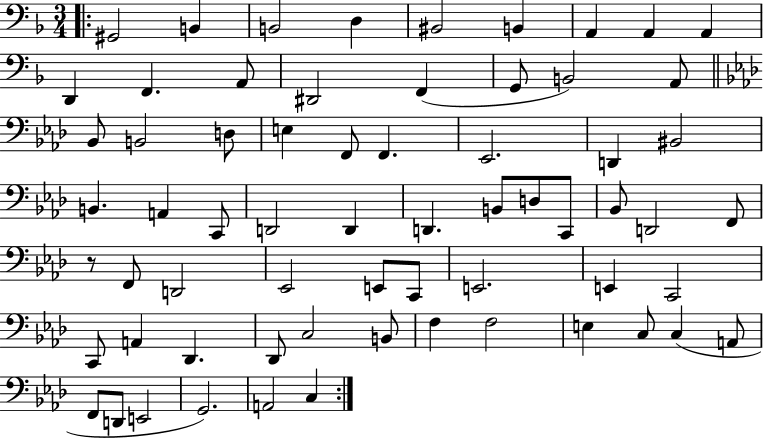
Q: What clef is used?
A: bass